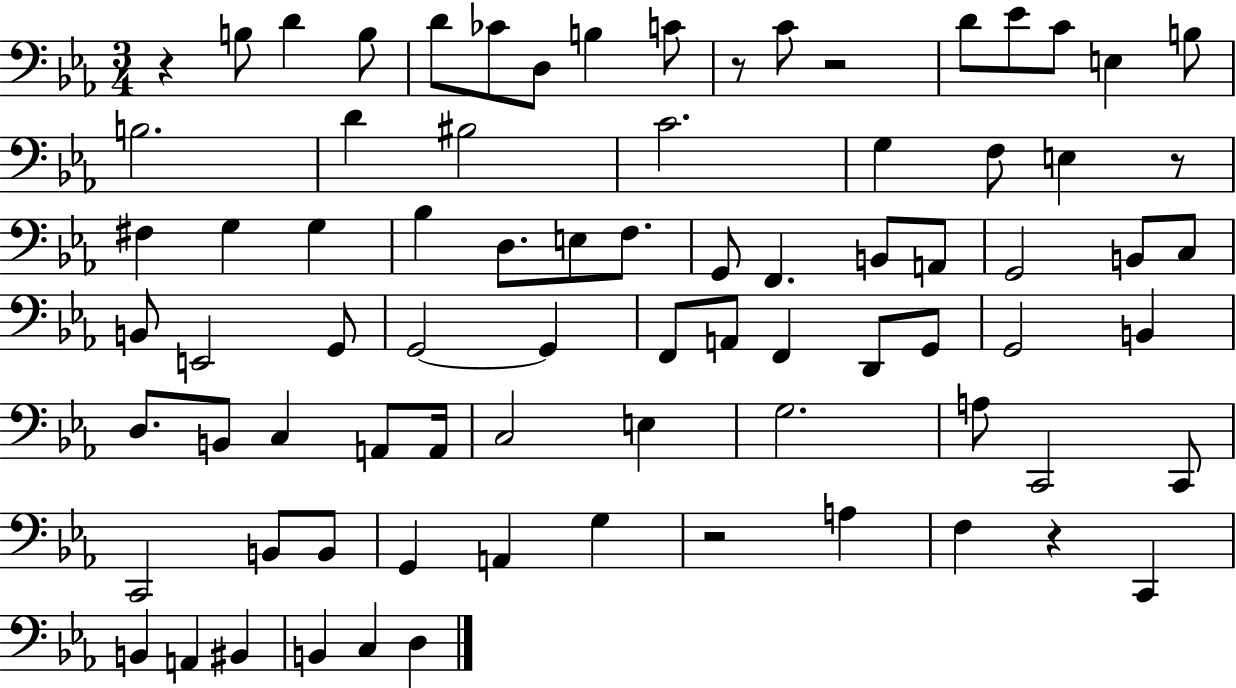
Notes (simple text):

R/q B3/e D4/q B3/e D4/e Cb4/e D3/e B3/q C4/e R/e C4/e R/h D4/e Eb4/e C4/e E3/q B3/e B3/h. D4/q B#3/h C4/h. G3/q F3/e E3/q R/e F#3/q G3/q G3/q Bb3/q D3/e. E3/e F3/e. G2/e F2/q. B2/e A2/e G2/h B2/e C3/e B2/e E2/h G2/e G2/h G2/q F2/e A2/e F2/q D2/e G2/e G2/h B2/q D3/e. B2/e C3/q A2/e A2/s C3/h E3/q G3/h. A3/e C2/h C2/e C2/h B2/e B2/e G2/q A2/q G3/q R/h A3/q F3/q R/q C2/q B2/q A2/q B#2/q B2/q C3/q D3/q